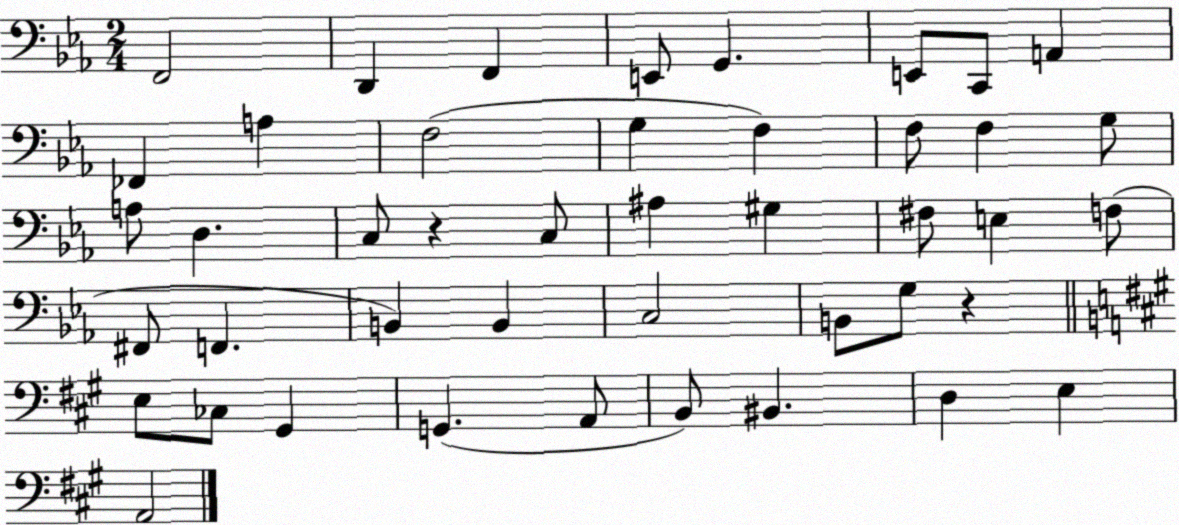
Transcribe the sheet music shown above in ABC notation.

X:1
T:
M:2/4
L:1/8
K:Eb clef=bass
F,,4 | D,,2 F,,2 | =E,, G,,3 | =E,, C,, =A,,2 |
_F,,2 =A,2 | (F,4 | G,2 F,2) | F, F,2 G, |
=A, D,3 | C, z2 C, | ^A,2 ^G,2 | ^F, =E,2 (=F, |
^F,, =F,,3 | =B,,2) =B,,2 | C,4 | =B,, G, z2 ||
K:A clef=bass
E, _C, G,,2 | (=G,,3 A,, | B,,) ^B,,3 | D,2 E,2 |
A,,4 |]